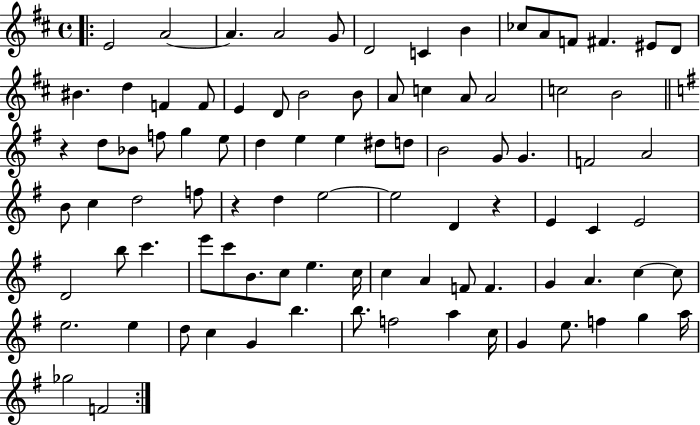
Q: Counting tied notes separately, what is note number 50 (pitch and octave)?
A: E5